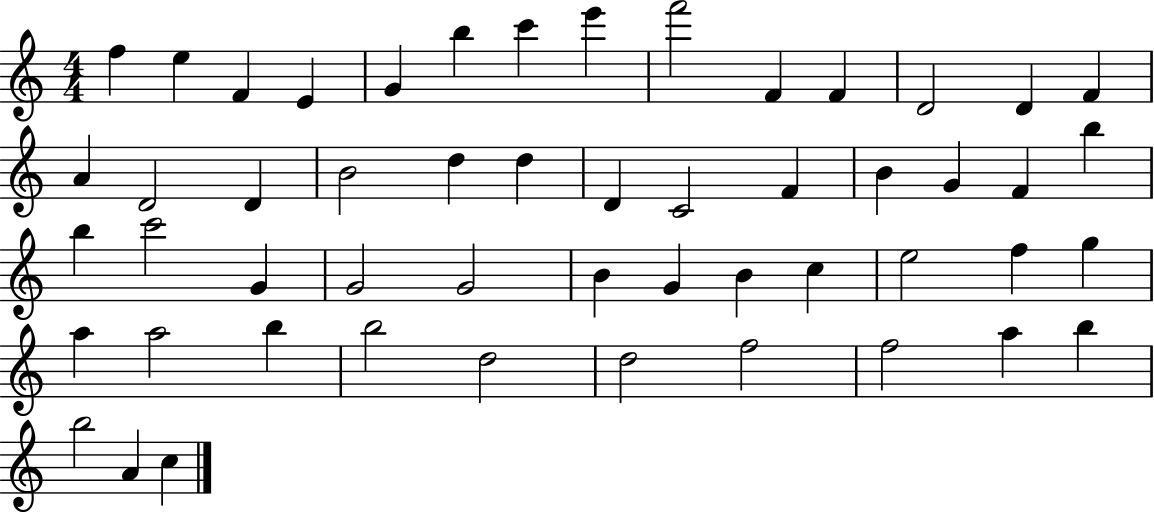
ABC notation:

X:1
T:
M:4/4
L:1/8
K:C
f2 e2 F2 E2 | G2 b2 c'2 e'2 | f'4 F2 F2 | D4 D2 F2 |
A2 D4 D2 | B4 d2 d2 | D2 C4 F2 | B2 G2 F2 b2 |
b2 c'4 G2 | G4 G4 | B2 G2 B2 c2 | e4 f2 g2 |
a2 a4 b2 | b4 d4 | d4 f4 | f4 a2 b2 |
b4 A2 c2 |]